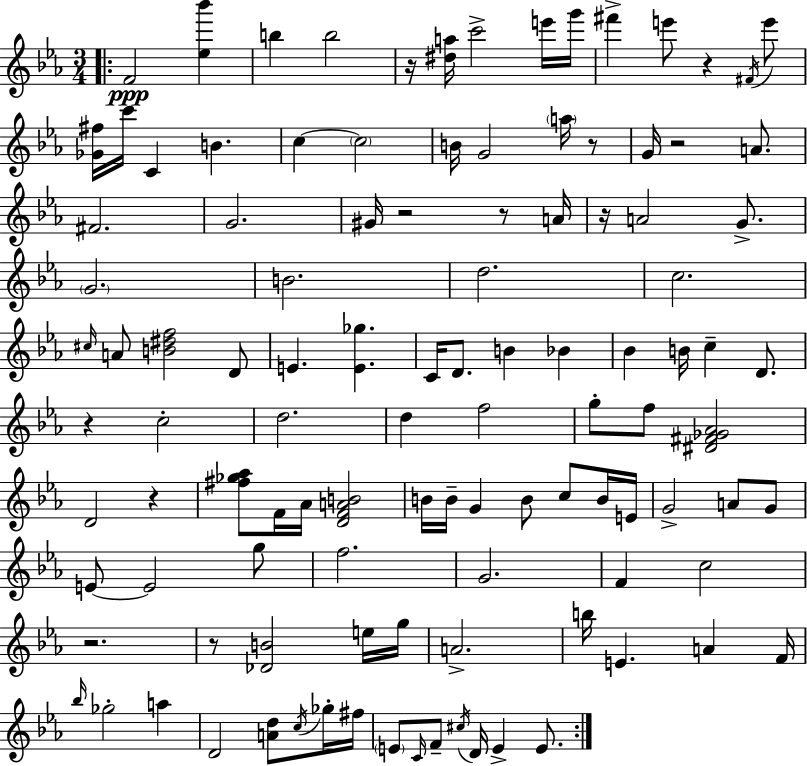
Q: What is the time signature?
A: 3/4